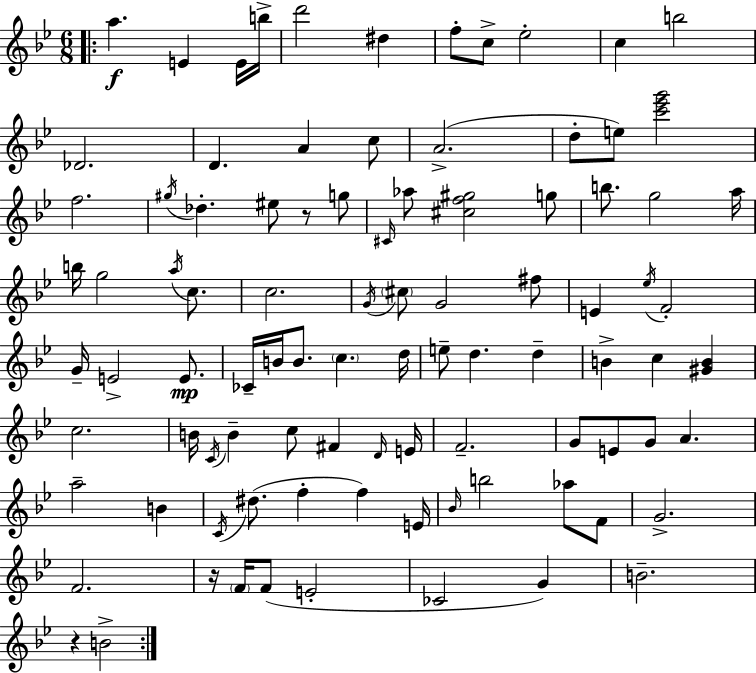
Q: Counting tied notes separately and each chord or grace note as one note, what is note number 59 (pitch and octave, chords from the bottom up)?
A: B4